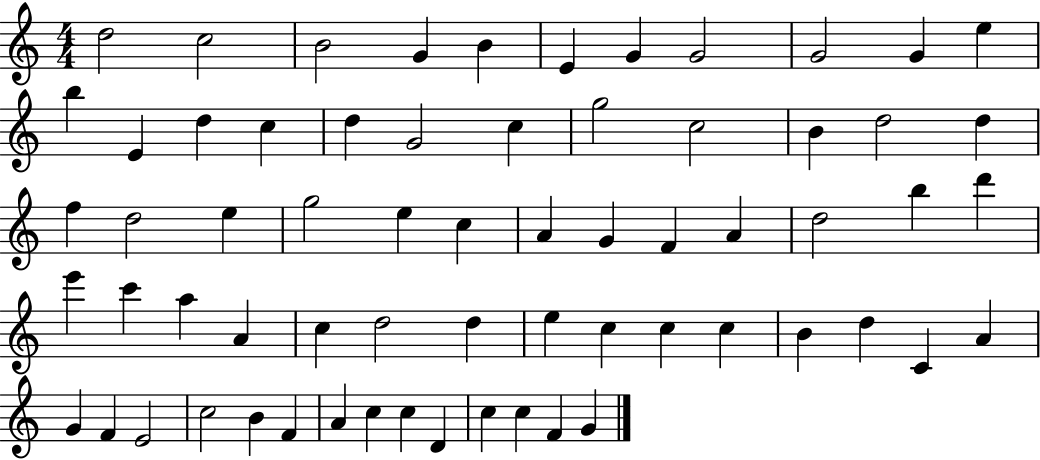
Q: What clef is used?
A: treble